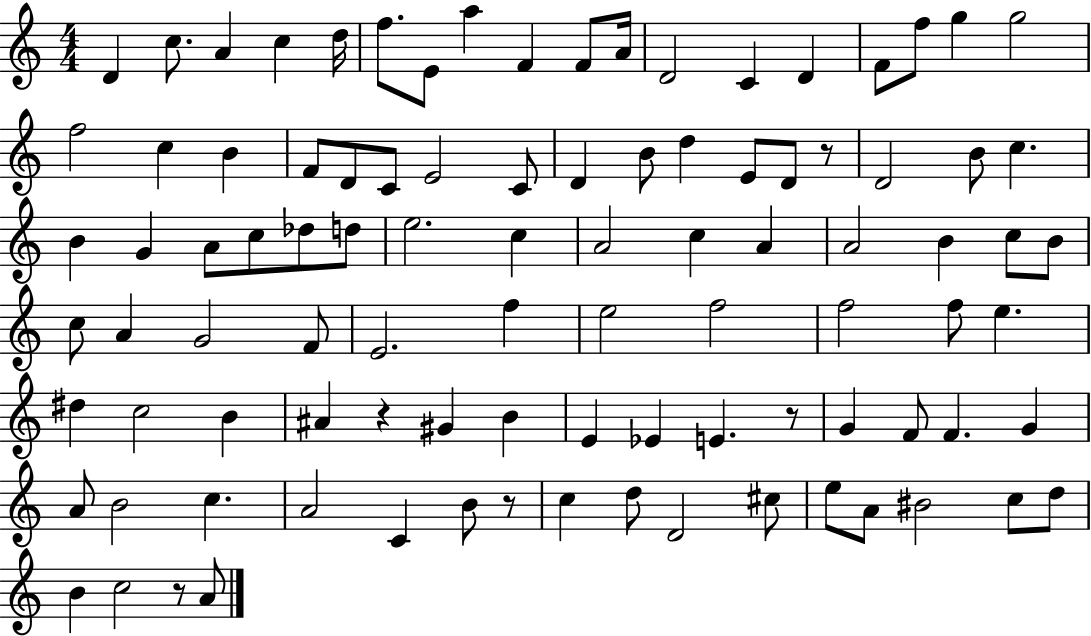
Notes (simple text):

D4/q C5/e. A4/q C5/q D5/s F5/e. E4/e A5/q F4/q F4/e A4/s D4/h C4/q D4/q F4/e F5/e G5/q G5/h F5/h C5/q B4/q F4/e D4/e C4/e E4/h C4/e D4/q B4/e D5/q E4/e D4/e R/e D4/h B4/e C5/q. B4/q G4/q A4/e C5/e Db5/e D5/e E5/h. C5/q A4/h C5/q A4/q A4/h B4/q C5/e B4/e C5/e A4/q G4/h F4/e E4/h. F5/q E5/h F5/h F5/h F5/e E5/q. D#5/q C5/h B4/q A#4/q R/q G#4/q B4/q E4/q Eb4/q E4/q. R/e G4/q F4/e F4/q. G4/q A4/e B4/h C5/q. A4/h C4/q B4/e R/e C5/q D5/e D4/h C#5/e E5/e A4/e B#4/h C5/e D5/e B4/q C5/h R/e A4/e